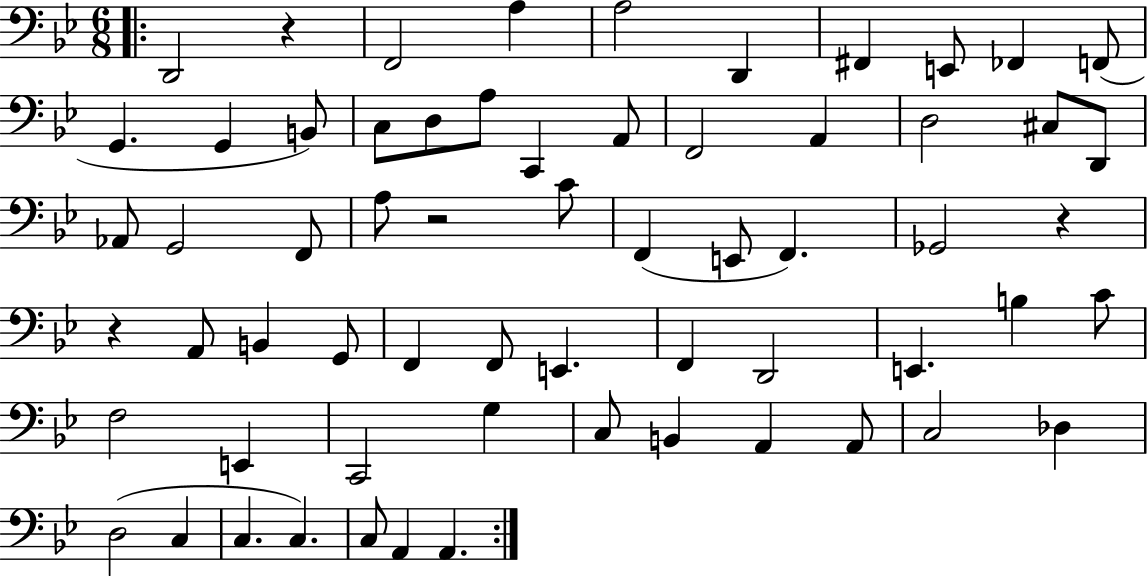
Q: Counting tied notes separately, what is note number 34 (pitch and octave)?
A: G2